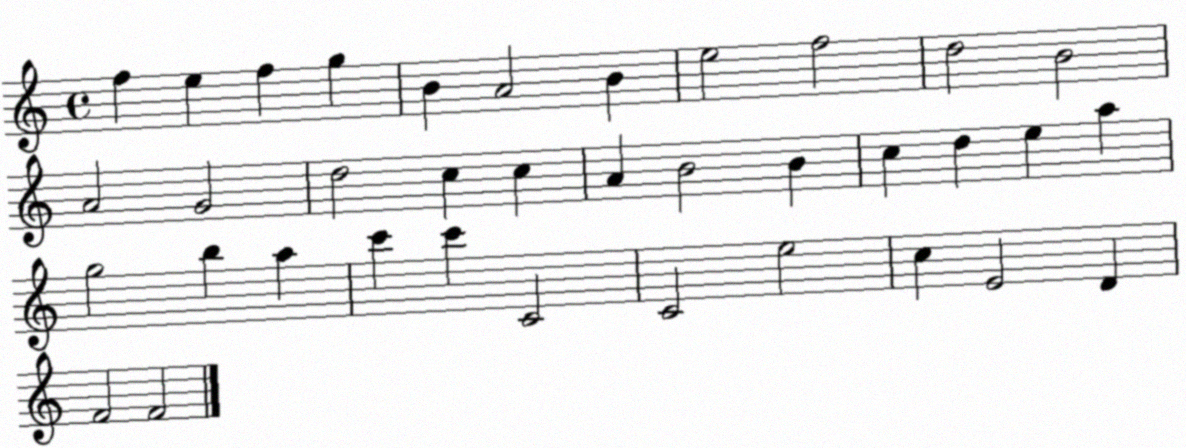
X:1
T:
M:C
L:1/8
K:C
f2 e2 f2 g2 | B2 A4 B2 | e4 f4 | d4 B4 |
A4 G4 | d4 c2 c2 | A2 B4 B2 | c2 d2 e2 a2 |
g4 b2 a2 | c'2 c'2 C4 | C4 e4 | c2 E4 D2 |
F4 F4 |]